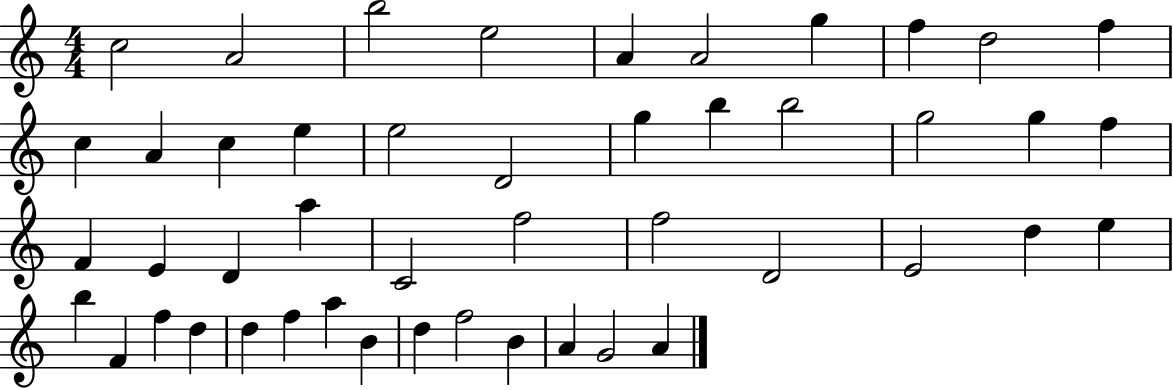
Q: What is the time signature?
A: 4/4